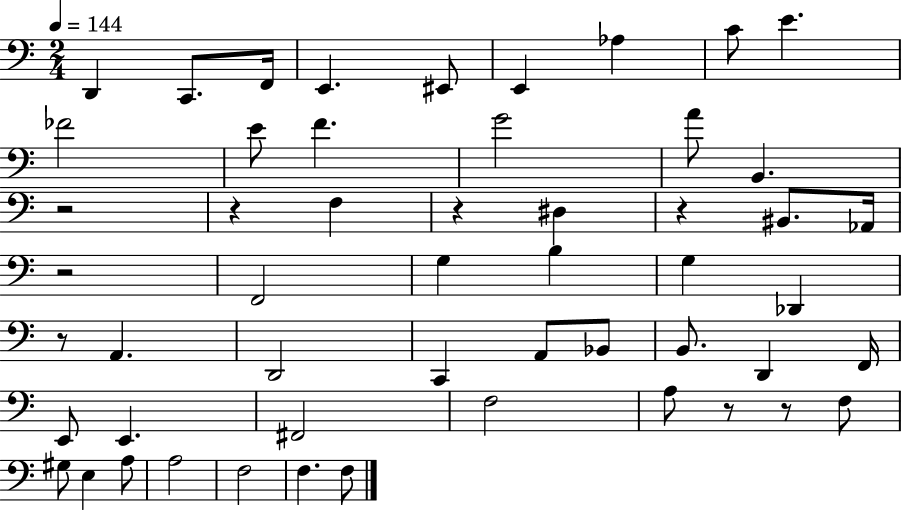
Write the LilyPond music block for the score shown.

{
  \clef bass
  \numericTimeSignature
  \time 2/4
  \key c \major
  \tempo 4 = 144
  d,4 c,8. f,16 | e,4. eis,8 | e,4 aes4 | c'8 e'4. | \break fes'2 | e'8 f'4. | g'2 | a'8 b,4. | \break r2 | r4 f4 | r4 dis4 | r4 bis,8. aes,16 | \break r2 | f,2 | g4 b4 | g4 des,4 | \break r8 a,4. | d,2 | c,4 a,8 bes,8 | b,8. d,4 f,16 | \break e,8 e,4. | fis,2 | f2 | a8 r8 r8 f8 | \break gis8 e4 a8 | a2 | f2 | f4. f8 | \break \bar "|."
}